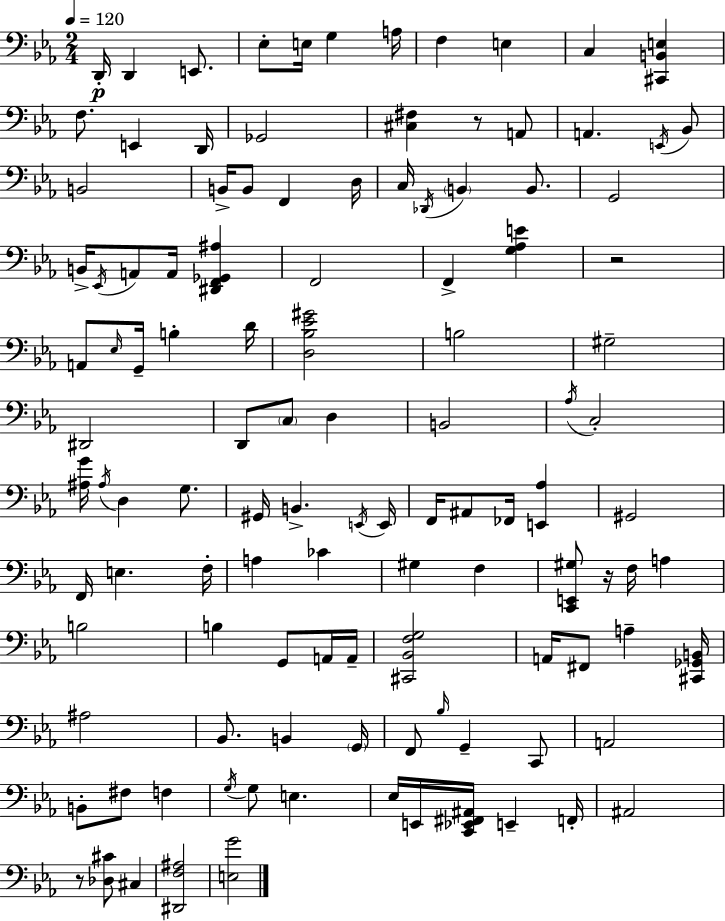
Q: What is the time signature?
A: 2/4